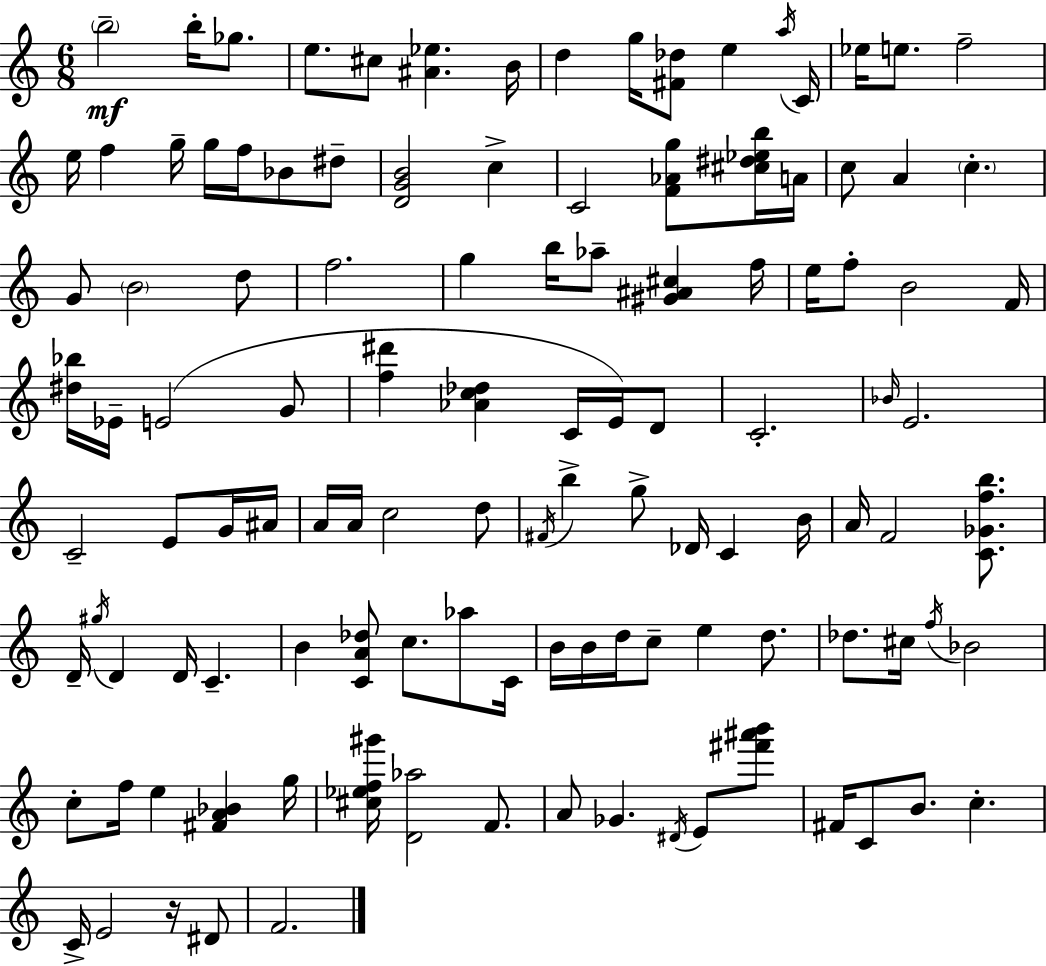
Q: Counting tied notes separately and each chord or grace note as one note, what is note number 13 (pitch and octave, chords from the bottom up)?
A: C4